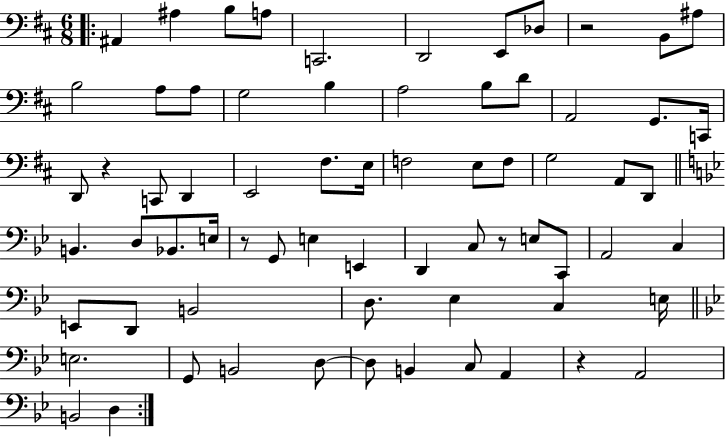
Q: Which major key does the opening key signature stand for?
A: D major